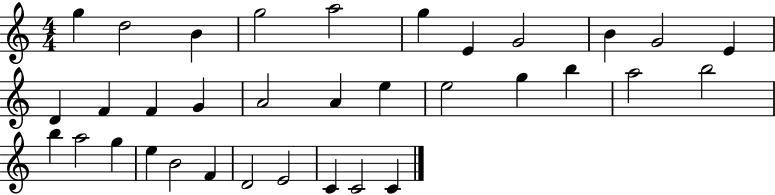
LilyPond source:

{
  \clef treble
  \numericTimeSignature
  \time 4/4
  \key c \major
  g''4 d''2 b'4 | g''2 a''2 | g''4 e'4 g'2 | b'4 g'2 e'4 | \break d'4 f'4 f'4 g'4 | a'2 a'4 e''4 | e''2 g''4 b''4 | a''2 b''2 | \break b''4 a''2 g''4 | e''4 b'2 f'4 | d'2 e'2 | c'4 c'2 c'4 | \break \bar "|."
}